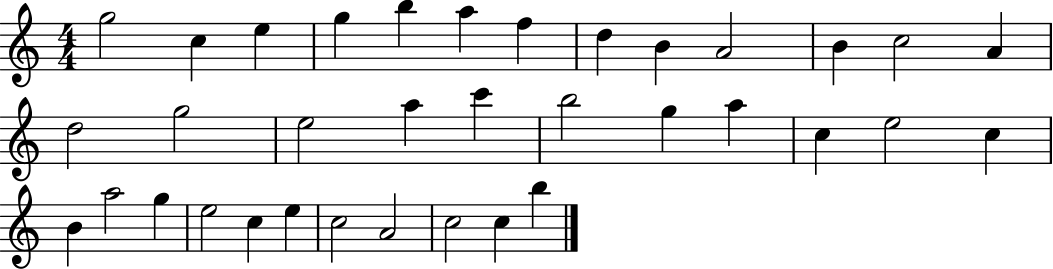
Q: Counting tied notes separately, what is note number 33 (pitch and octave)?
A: C5